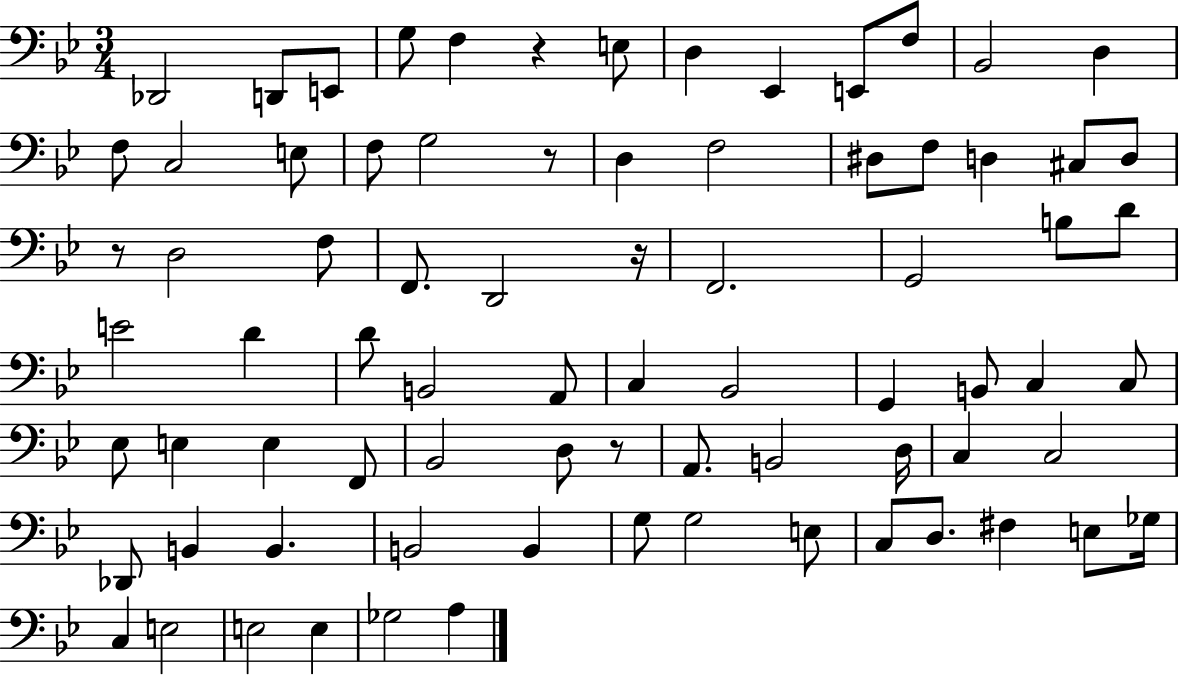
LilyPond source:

{
  \clef bass
  \numericTimeSignature
  \time 3/4
  \key bes \major
  des,2 d,8 e,8 | g8 f4 r4 e8 | d4 ees,4 e,8 f8 | bes,2 d4 | \break f8 c2 e8 | f8 g2 r8 | d4 f2 | dis8 f8 d4 cis8 d8 | \break r8 d2 f8 | f,8. d,2 r16 | f,2. | g,2 b8 d'8 | \break e'2 d'4 | d'8 b,2 a,8 | c4 bes,2 | g,4 b,8 c4 c8 | \break ees8 e4 e4 f,8 | bes,2 d8 r8 | a,8. b,2 d16 | c4 c2 | \break des,8 b,4 b,4. | b,2 b,4 | g8 g2 e8 | c8 d8. fis4 e8 ges16 | \break c4 e2 | e2 e4 | ges2 a4 | \bar "|."
}